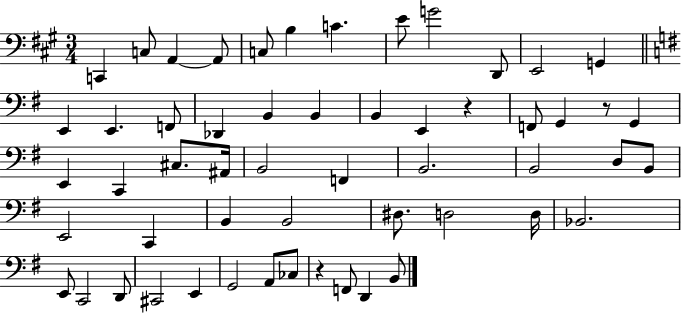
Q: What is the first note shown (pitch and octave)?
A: C2